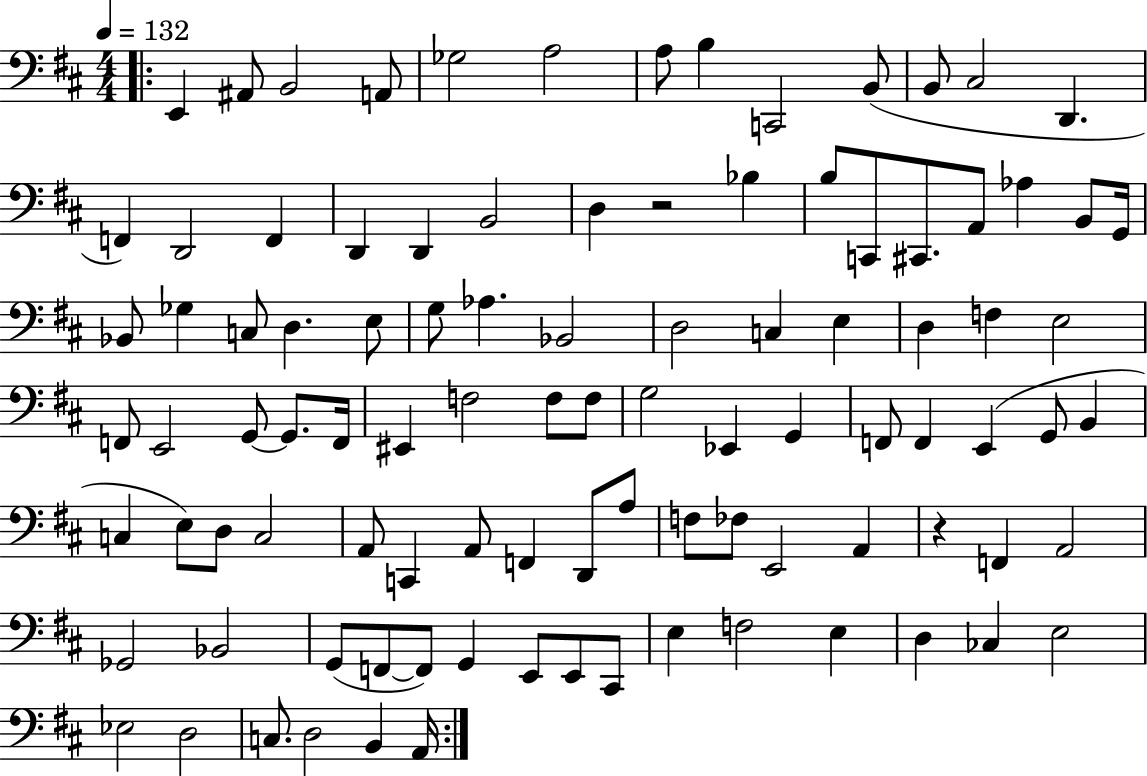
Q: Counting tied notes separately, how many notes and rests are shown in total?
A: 98